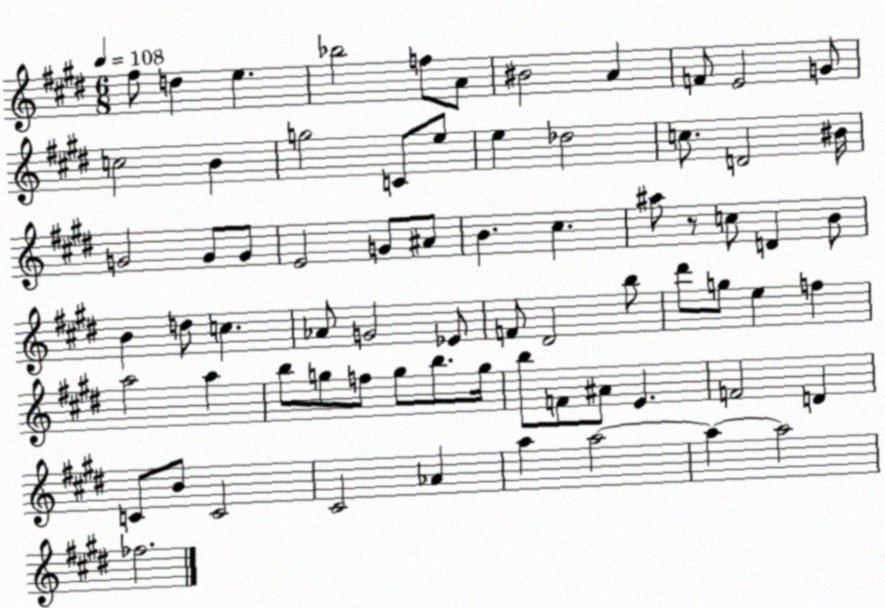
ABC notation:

X:1
T:
M:6/8
L:1/8
Q:1/4=108
K:E
f =d2 e3 | _b4 =f A | ^B4 A2 | =F E4 =G |
=c4 B2 | =g4 =C e | e2 _d4 | =c3/2 =D4 ^B/2 |
=G4 =G =G | E4 =G ^A | B3 c3 | ^a z =c =D2 B |
B2 =d =c3 | _A =G4 _E | =F D4 b | d' =g e2 =f2 |
a4 a2 | b =g =f =g b3/2 =g/2 | b =F ^A E3 | =F4 =D2 |
=C B =C4 | C4 _A2 | a2 a4- | a2- a4 |
_f6 |]